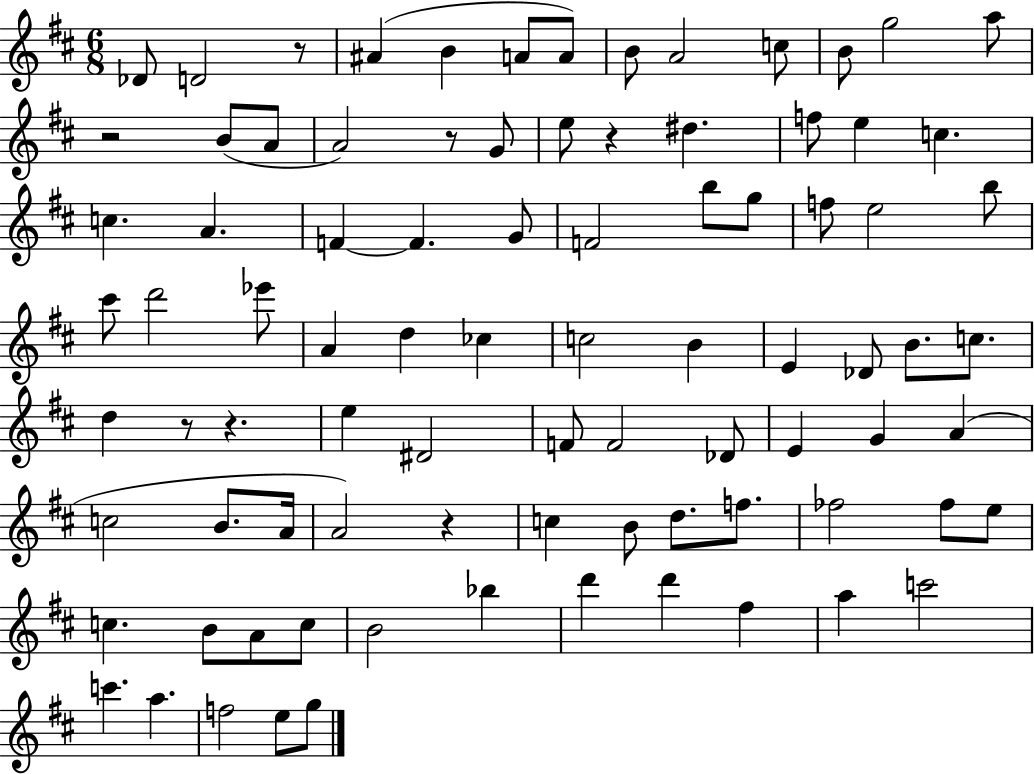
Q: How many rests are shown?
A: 7